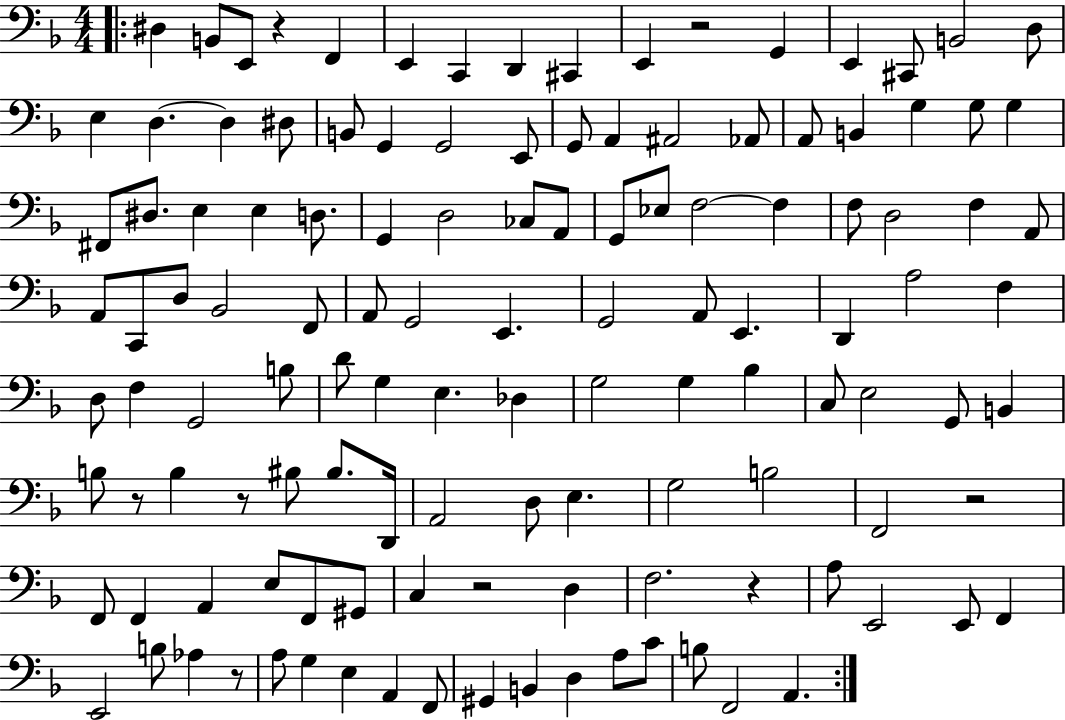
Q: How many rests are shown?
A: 8